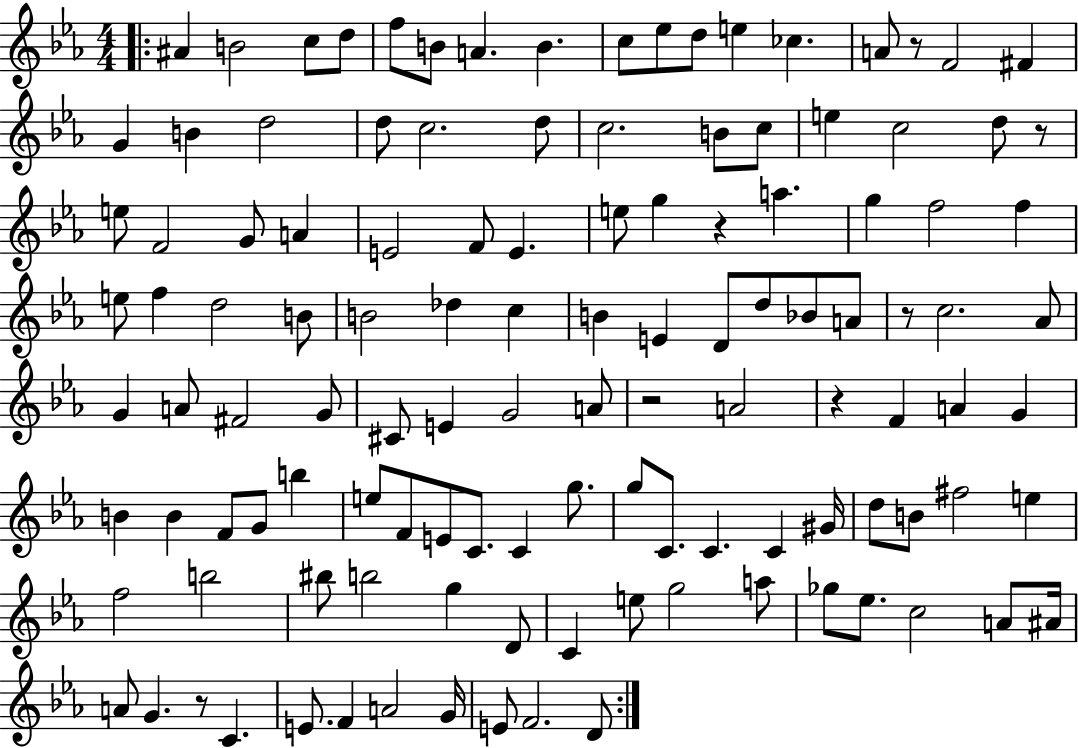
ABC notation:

X:1
T:
M:4/4
L:1/8
K:Eb
|: ^A2 =B4 c d | f =B =A3 =B3 | c e d =e2 _c3 | =A z F4 ^F2 |
G2 =B2 d4 | d c6 d | c6 =B c | =e2 c4 d z |
=e F4 G =A2 | =E4 F =E3 | =e g2 z2 =a3 | g2 f4 f2 |
=e f2 d4 =B | =B4 _d2 c2 | =B2 =E2 D d _B =A | z c6 A |
G2 =A ^F4 G | ^C =E2 G4 =A | z4 =A4 | z2 F2 =A2 G2 |
=B2 =B2 F G =b2 | =e F =E C3/2 C2 g3/2 | g C3/2 C3 C2 ^G/2 | d =B ^f4 =e2 |
f4 =b4 | ^b =b4 g2 D | C2 =e g4 =a | _g e3/2 c4 =A ^A/2 |
=A G3 z C3 | =E3/2 F2 =A4 G/2 | =E F6 D :|